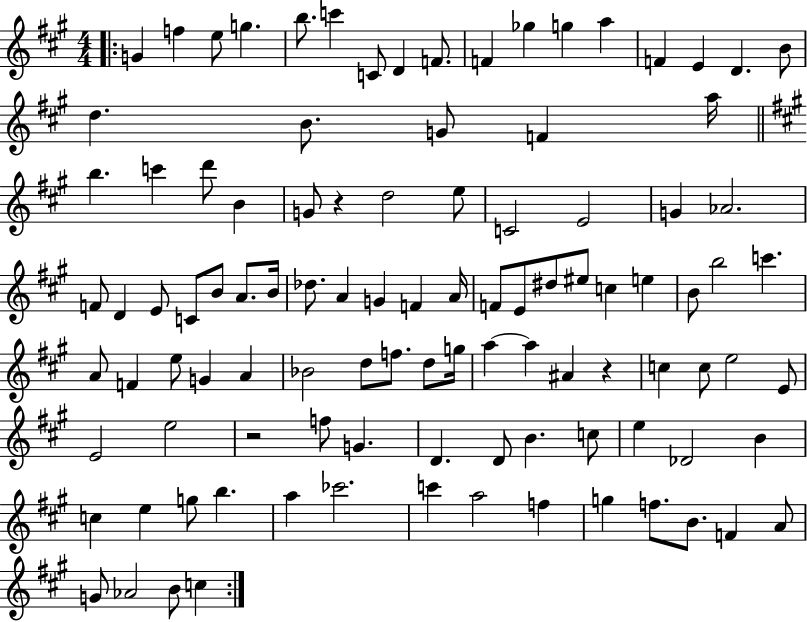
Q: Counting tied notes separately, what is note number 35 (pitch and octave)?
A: D4